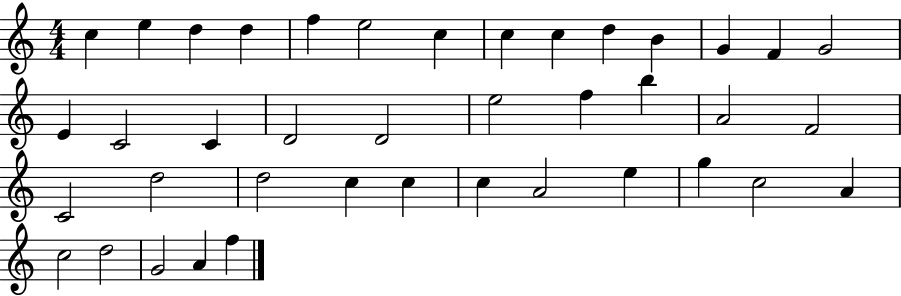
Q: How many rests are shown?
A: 0